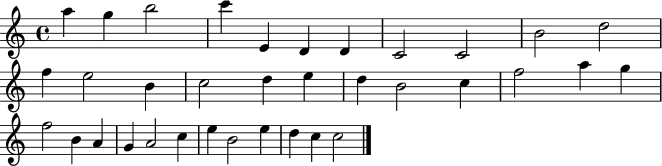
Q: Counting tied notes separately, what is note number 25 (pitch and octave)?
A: B4